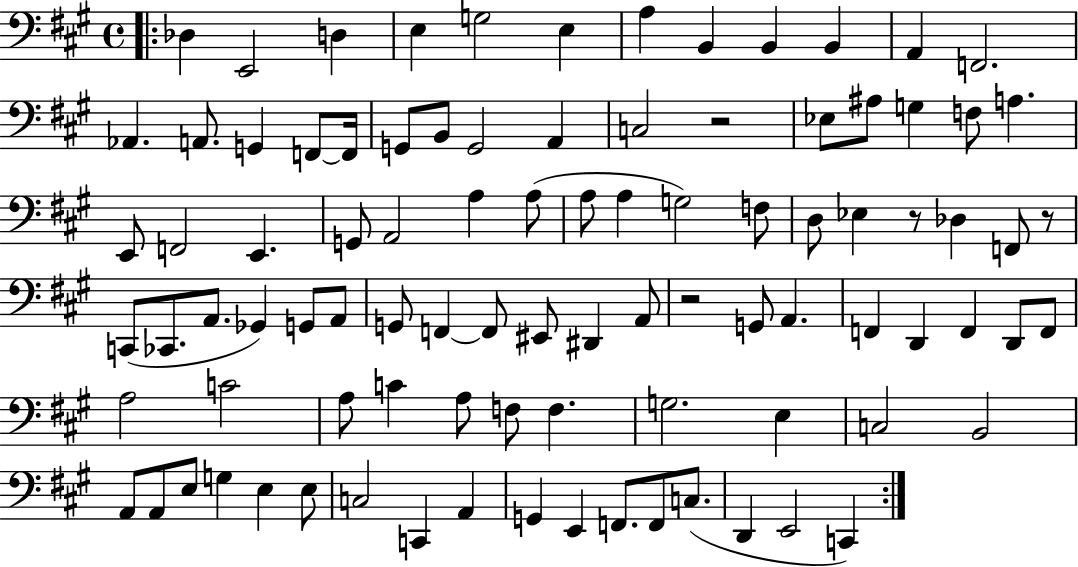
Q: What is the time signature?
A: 4/4